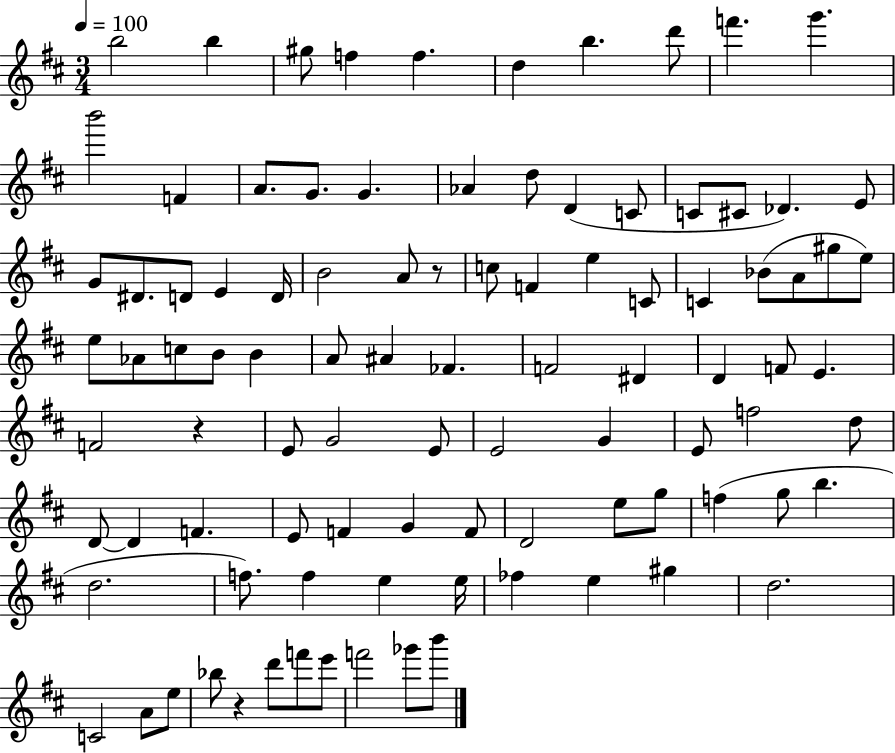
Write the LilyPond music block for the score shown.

{
  \clef treble
  \numericTimeSignature
  \time 3/4
  \key d \major
  \tempo 4 = 100
  b''2 b''4 | gis''8 f''4 f''4. | d''4 b''4. d'''8 | f'''4. g'''4. | \break b'''2 f'4 | a'8. g'8. g'4. | aes'4 d''8 d'4( c'8 | c'8 cis'8 des'4.) e'8 | \break g'8 dis'8. d'8 e'4 d'16 | b'2 a'8 r8 | c''8 f'4 e''4 c'8 | c'4 bes'8( a'8 gis''8 e''8) | \break e''8 aes'8 c''8 b'8 b'4 | a'8 ais'4 fes'4. | f'2 dis'4 | d'4 f'8 e'4. | \break f'2 r4 | e'8 g'2 e'8 | e'2 g'4 | e'8 f''2 d''8 | \break d'8~ d'4 f'4. | e'8 f'4 g'4 f'8 | d'2 e''8 g''8 | f''4( g''8 b''4. | \break d''2. | f''8.) f''4 e''4 e''16 | fes''4 e''4 gis''4 | d''2. | \break c'2 a'8 e''8 | bes''8 r4 d'''8 f'''8 e'''8 | f'''2 ges'''8 b'''8 | \bar "|."
}